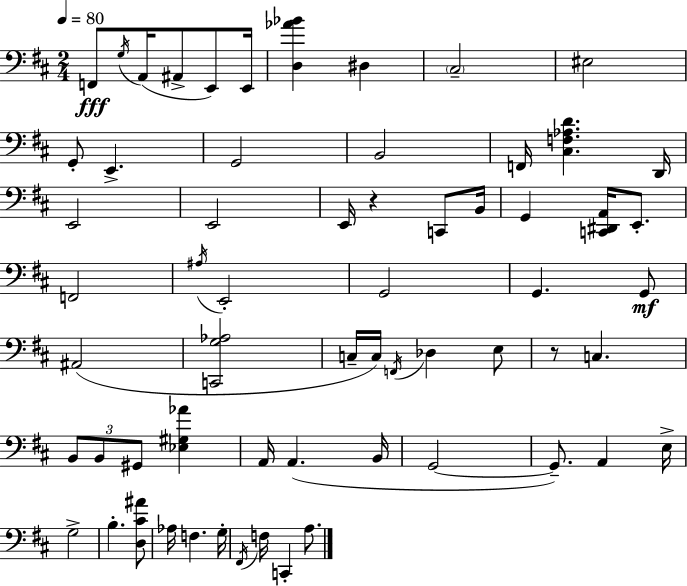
{
  \clef bass
  \numericTimeSignature
  \time 2/4
  \key d \major
  \tempo 4 = 80
  f,8\fff \acciaccatura { g16 } a,16( ais,8-> e,8) e,16 | <d aes' bes'>4 dis4 | \parenthesize cis2-- | eis2 | \break g,8-. e,4.-> | g,2 | b,2 | f,16 <cis f aes d'>4. d,16 | \break e,2 | e,2 | e,16 r4 c,8 b,16 | g,4 <c, dis, a,>16 e,8.-. | \break f,2 | \acciaccatura { ais16 } e,2-. | g,2 | g,4. g,8\mf | \break ais,2( | <c, g aes>2 | c16-- c16) \acciaccatura { f,16 } des4 e8 | r8 c4. | \break \tuplet 3/2 { b,8 b,8 gis,8 } <ees gis aes'>4 | a,16 a,4.( b,16 | g,2~ | g,8.--) a,4 e16-> | \break g2-> | b4.-. <d cis' ais'>8 | aes16 f4. g16-. | \acciaccatura { fis,16 } f16 c,4-. a8. | \break \bar "|."
}